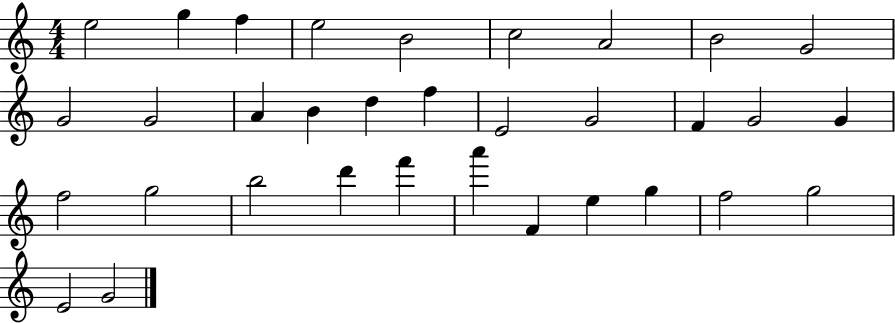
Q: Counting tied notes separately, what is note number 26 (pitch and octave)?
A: A6